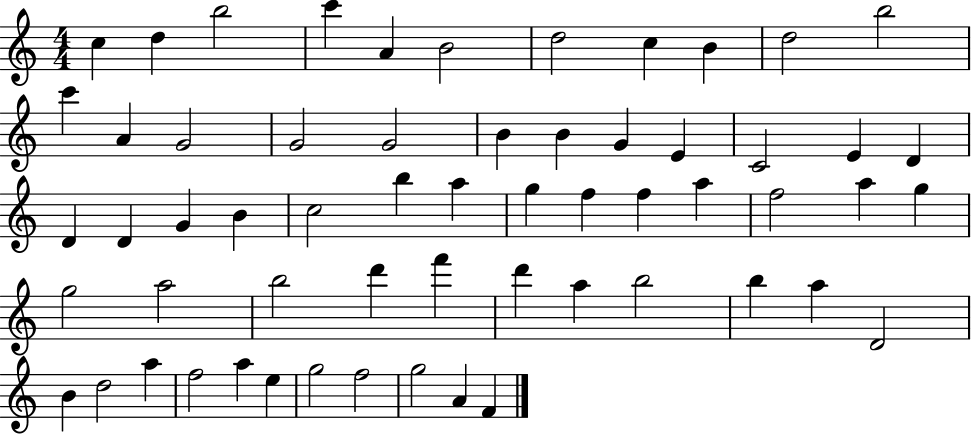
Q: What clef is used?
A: treble